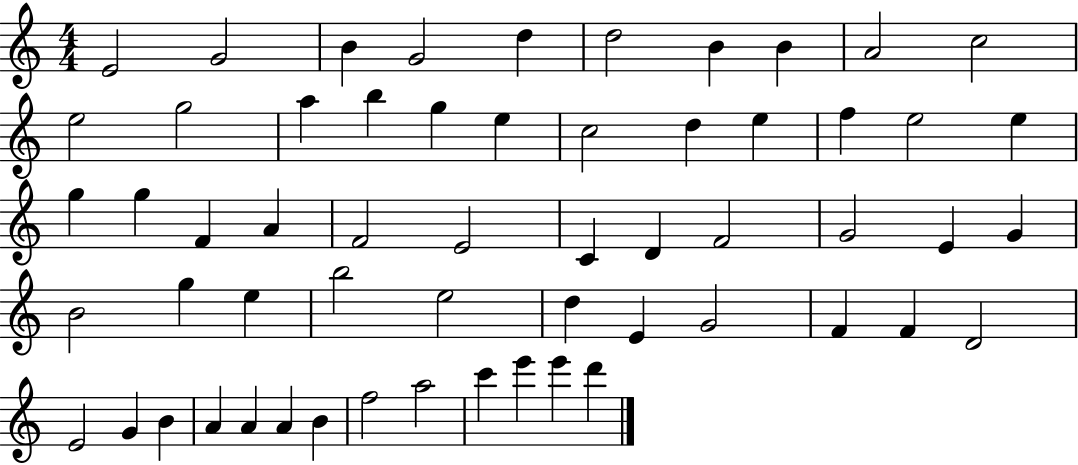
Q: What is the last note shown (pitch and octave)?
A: D6